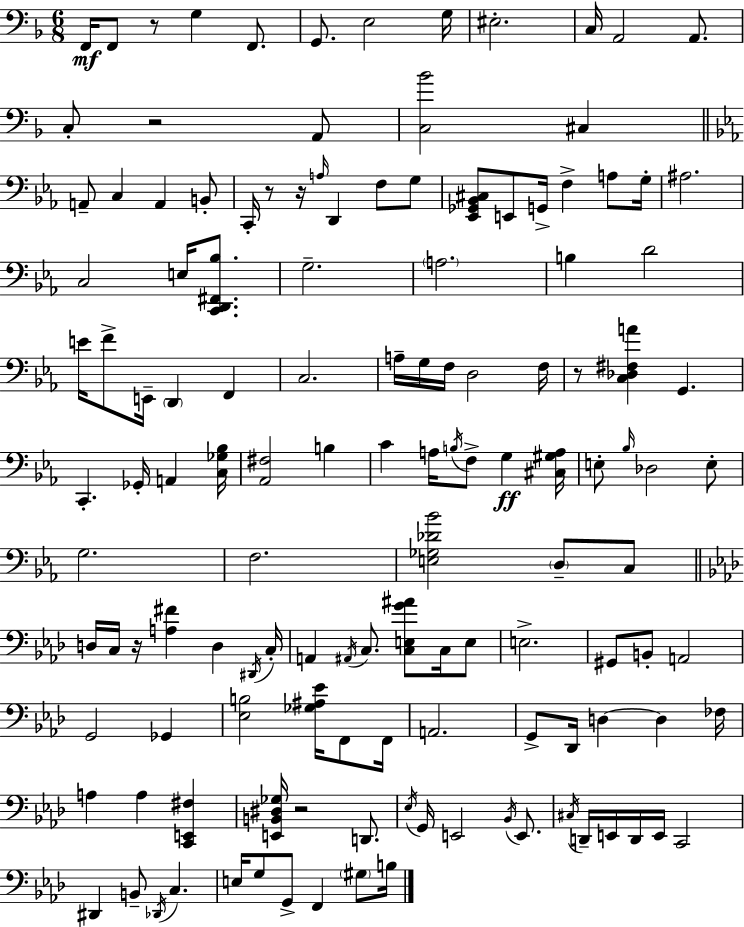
F2/s F2/e R/e G3/q F2/e. G2/e. E3/h G3/s E#3/h. C3/s A2/h A2/e. C3/e R/h A2/e [C3,Bb4]/h C#3/q A2/e C3/q A2/q B2/e C2/s R/e R/s {A3/s} D2/q F3/e G3/e [Eb2,Gb2,Bb2,C#3]/e E2/e G2/s F3/q A3/e G3/s A#3/h. C3/h E3/s [C2,D2,F#2,Bb3]/e. G3/h. A3/h. B3/q D4/h E4/s F4/e E2/s D2/q F2/q C3/h. A3/s G3/s F3/s D3/h F3/s R/e [C3,Db3,F#3,A4]/q G2/q. C2/q. Gb2/s A2/q [C3,Gb3,Bb3]/s [Ab2,F#3]/h B3/q C4/q A3/s {B3/s} F3/e G3/q [C#3,G#3,A3]/s E3/e {Bb3/s} Db3/h E3/e G3/h. F3/h. [E3,Gb3,Db4,Bb4]/h D3/e C3/e D3/s C3/s R/s [A3,F#4]/q D3/q {D#2/s} C3/s A2/q {A#2/s} C3/e. [C3,E3,G4,A#4]/e C3/s E3/e E3/h. G#2/e B2/e A2/h G2/h Gb2/q [Eb3,B3]/h [Gb3,A#3,Eb4]/s F2/e F2/s A2/h. G2/e Db2/s D3/q D3/q Fb3/s A3/q A3/q [C2,E2,F#3]/q [E2,B2,D#3,Gb3]/s R/h D2/e. {Eb3/s} G2/s E2/h {Bb2/s} E2/e. {C#3/s} D2/s E2/s D2/s E2/s C2/h D#2/q B2/e {Db2/s} C3/q. E3/s G3/e G2/e F2/q G#3/e B3/s